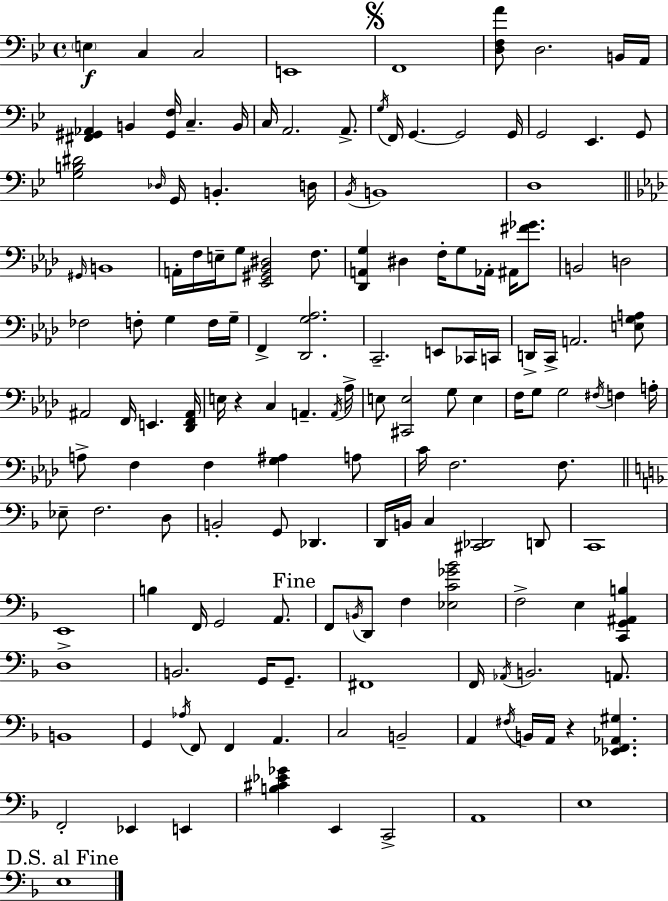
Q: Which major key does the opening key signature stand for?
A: Bb major